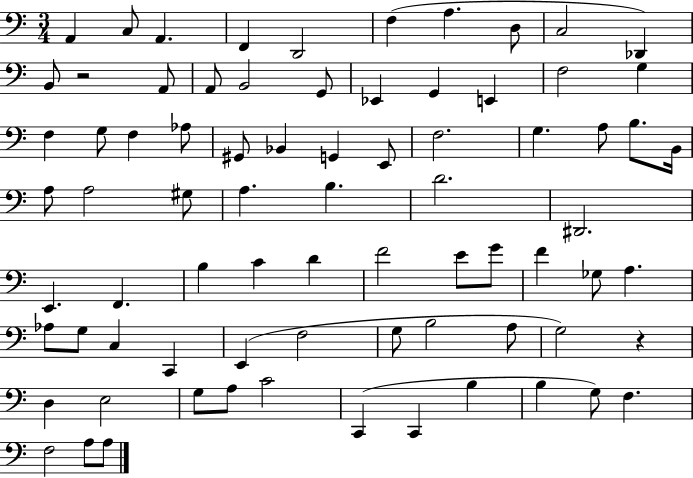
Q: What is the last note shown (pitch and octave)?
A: A3